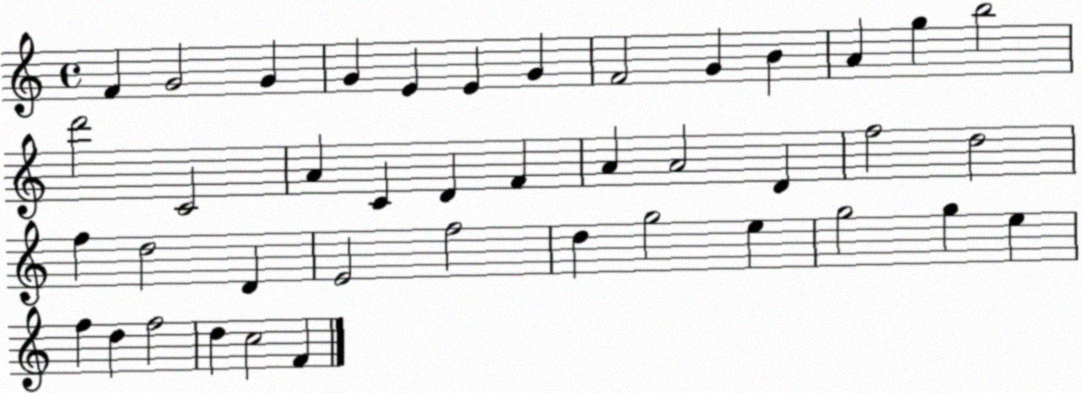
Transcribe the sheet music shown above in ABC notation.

X:1
T:
M:C
L:1/8
K:C
F2 G4 G2 | G2 E2 E2 G2 | F4 G2 B2 | A2 g2 b4 |
d'4 C4 | A2 C2 D2 F2 | A2 A4 D2 | f4 d4 |
f2 d4 D2 | E4 f4 | d2 g4 e2 | g4 g2 e2 |
f2 d2 f4 | d2 c4 F2 |]